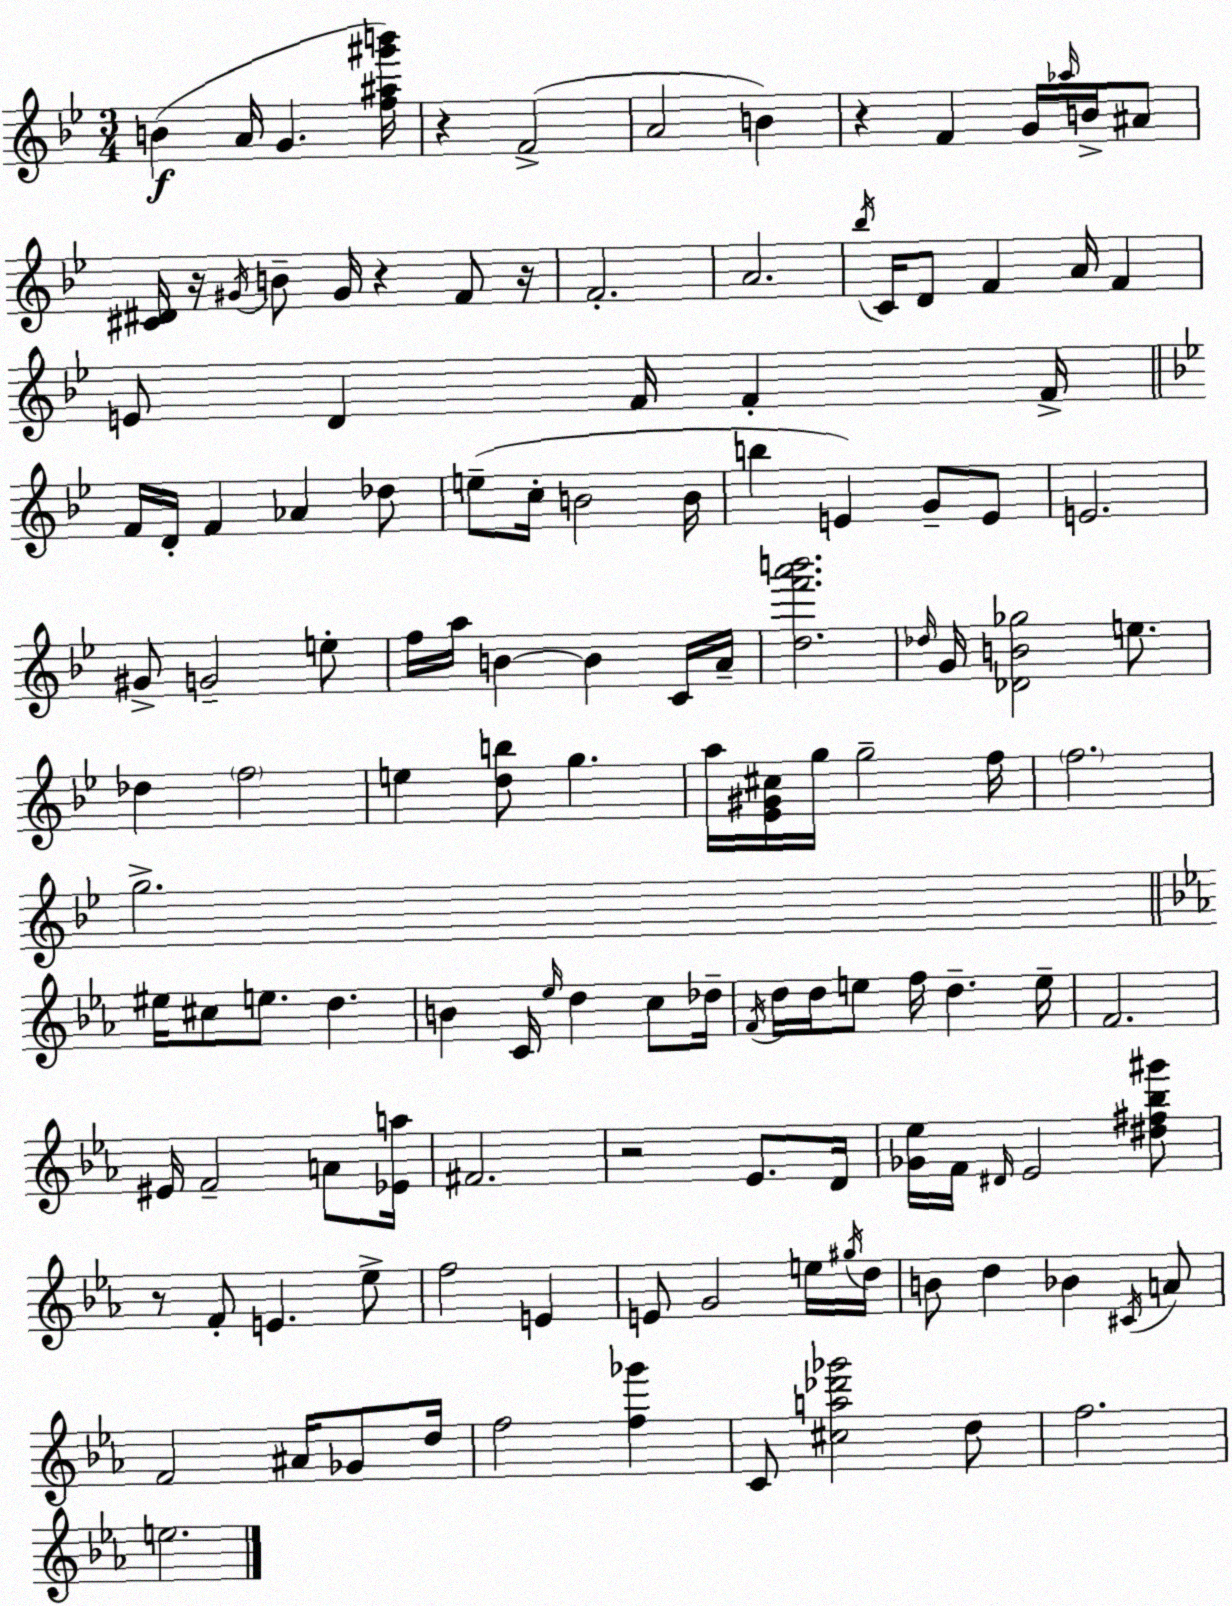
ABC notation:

X:1
T:
M:3/4
L:1/8
K:Bb
(!f!=B2 A/2 G3 [f^a^g'=b']/2) | z2 (!accent!F4 | A4 =B2) | z2 F2 G/2 {_a/2} !accent!=B/2 ^A |
[^C^D]/2 z/2 {/^G/2} !tenuto!=B ^G/2 z2 F z/2 | .F6 | A6 | {/b/2} C/2 D F2 A/2 F2 |
=E D2 F/2 .F2 !accent!F/2 ||
K:Bb
F/2 .D/2 F2 _A2 _d | (!tenuto!=e .c/2 =B4 =B/2 | =b2 =E2) !tenuto!G =E | =E6 |
!accent!^G !tenuto!=G4 .=e | f/2 a/2 =B2- =B2 C/2 !tenuto!A/2 | [df'a'=b']6 | {_d/2} G/2 [_D=B_g]4 =e3/2 |
_d2 f4 | =e2 [d=b] g3 | a/2 [E^G^c]/2 =g/2 !tenuto!=g4 f/2 | f6 |
!accent!g6 ||
K:Eb
^e/2 ^c =e3/2 d3 | =B2 C/2 {e/2} d2 c !tenuto!_d/2 | {/F/2} d/2 d/2 =e f/2 !tenuto!d3 !tenuto!=e/2 | F6 |
^E/2 !tenuto!F4 =A [_E=a]/2 | ^F6 | z4 E3/2 D/2 | [_Ge]/2 F/2 {^D/2} E4 [^d^fb^g'] |
z .F =E3 !accent!_e | f4 =E2 | =E G4 =e/2 {/^g/2} d/2 | =B d2 _B2 {/^C/2} =A |
F4 ^A/2 _G d/2 | f4 [f_g']2 | C [^c=a_d'_g']4 =d | f6 |
=e6 |]